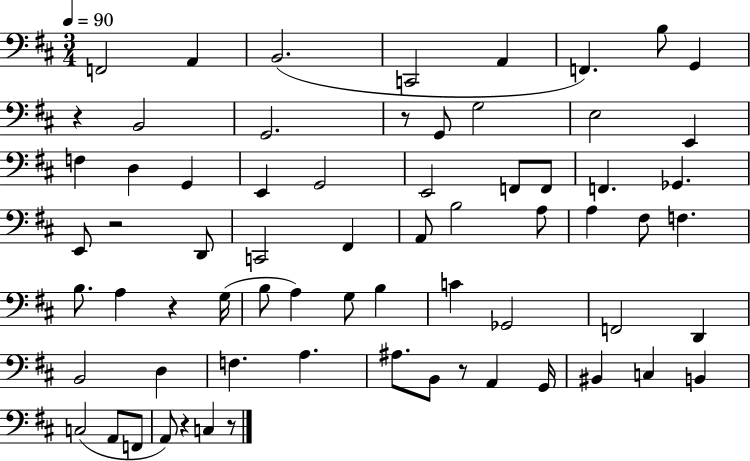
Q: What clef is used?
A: bass